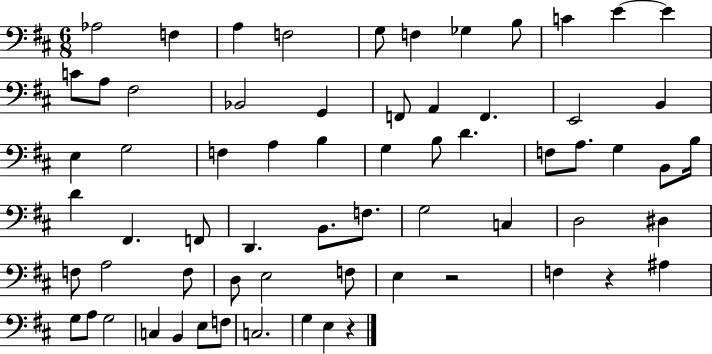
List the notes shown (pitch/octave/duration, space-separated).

Ab3/h F3/q A3/q F3/h G3/e F3/q Gb3/q B3/e C4/q E4/q E4/q C4/e A3/e F#3/h Bb2/h G2/q F2/e A2/q F2/q. E2/h B2/q E3/q G3/h F3/q A3/q B3/q G3/q B3/e D4/q. F3/e A3/e. G3/q B2/e B3/s D4/q F#2/q. F2/e D2/q. B2/e. F3/e. G3/h C3/q D3/h D#3/q F3/e A3/h F3/e D3/e E3/h F3/e E3/q R/h F3/q R/q A#3/q G3/e A3/e G3/h C3/q B2/q E3/e F3/e C3/h. G3/q E3/q R/q